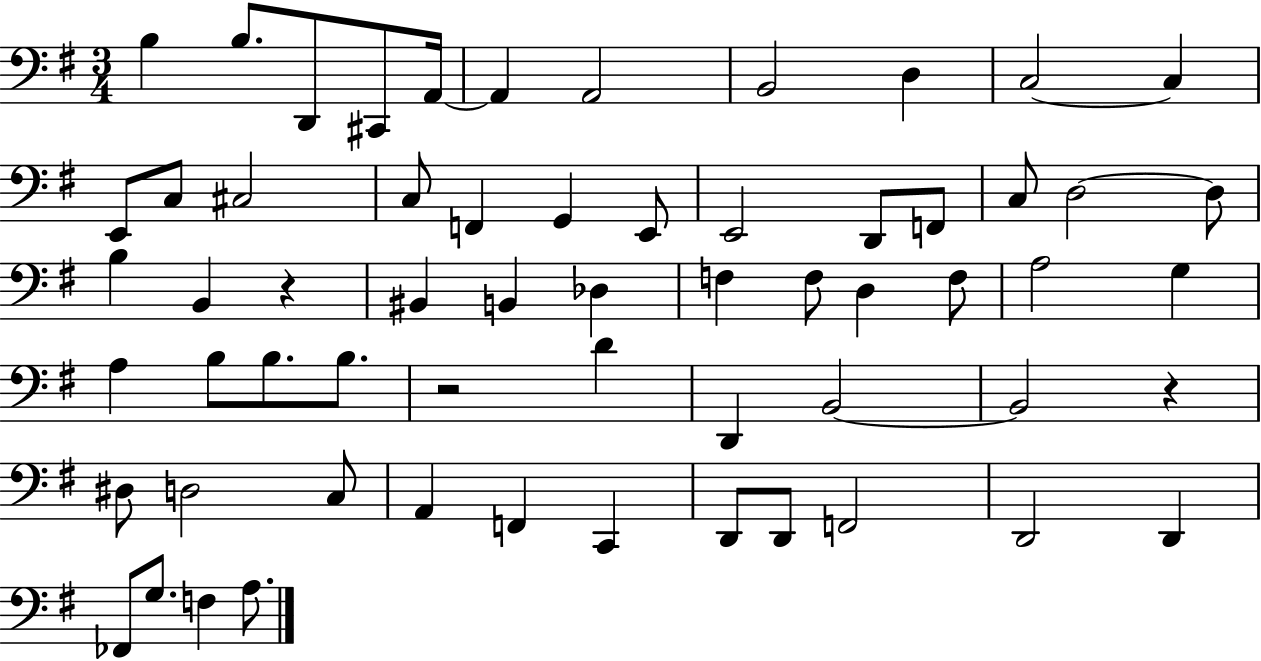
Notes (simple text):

B3/q B3/e. D2/e C#2/e A2/s A2/q A2/h B2/h D3/q C3/h C3/q E2/e C3/e C#3/h C3/e F2/q G2/q E2/e E2/h D2/e F2/e C3/e D3/h D3/e B3/q B2/q R/q B#2/q B2/q Db3/q F3/q F3/e D3/q F3/e A3/h G3/q A3/q B3/e B3/e. B3/e. R/h D4/q D2/q B2/h B2/h R/q D#3/e D3/h C3/e A2/q F2/q C2/q D2/e D2/e F2/h D2/h D2/q Fb2/e G3/e. F3/q A3/e.